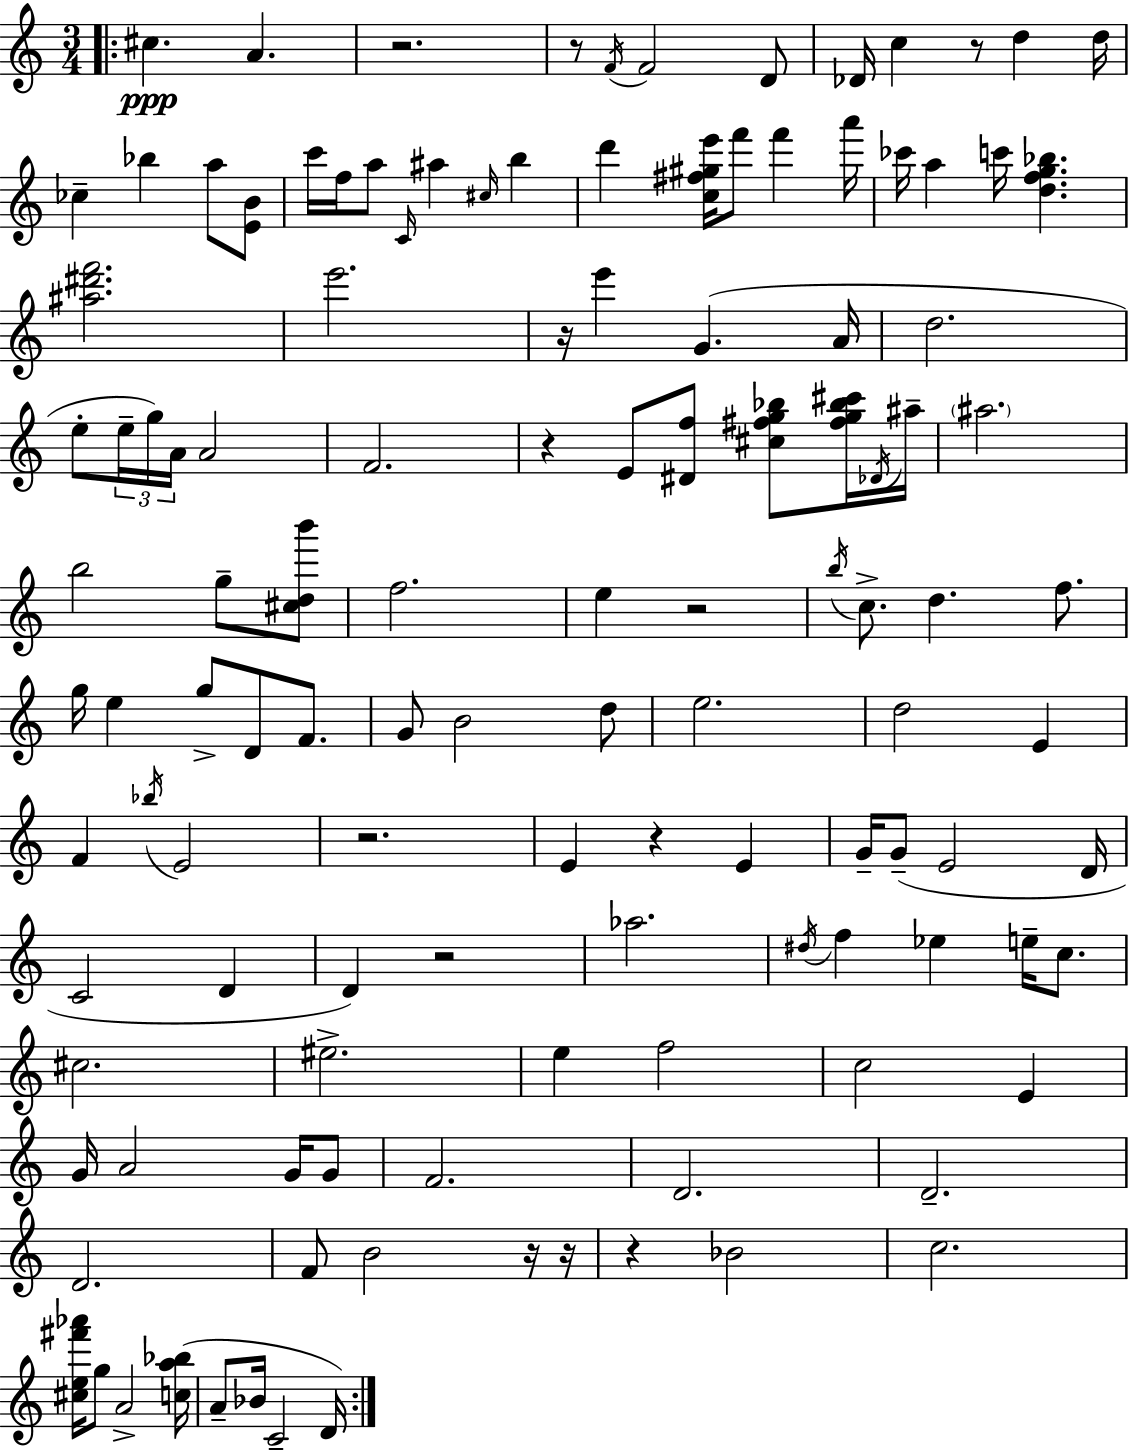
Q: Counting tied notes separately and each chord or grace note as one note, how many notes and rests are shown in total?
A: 124